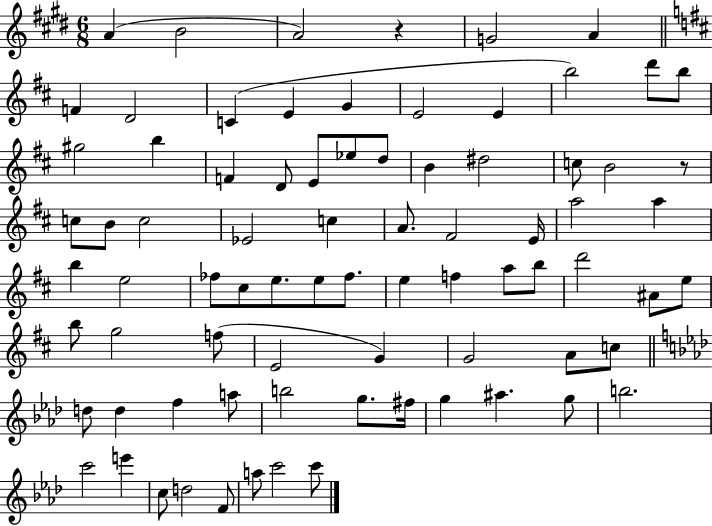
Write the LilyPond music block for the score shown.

{
  \clef treble
  \numericTimeSignature
  \time 6/8
  \key e \major
  a'4( b'2 | a'2) r4 | g'2 a'4 | \bar "||" \break \key b \minor f'4 d'2 | c'4( e'4 g'4 | e'2 e'4 | b''2) d'''8 b''8 | \break gis''2 b''4 | f'4 d'8 e'8 ees''8 d''8 | b'4 dis''2 | c''8 b'2 r8 | \break c''8 b'8 c''2 | ees'2 c''4 | a'8. fis'2 e'16 | a''2 a''4 | \break b''4 e''2 | fes''8 cis''8 e''8. e''8 fes''8. | e''4 f''4 a''8 b''8 | d'''2 ais'8 e''8 | \break b''8 g''2 f''8( | e'2 g'4) | g'2 a'8 c''8 | \bar "||" \break \key aes \major d''8 d''4 f''4 a''8 | b''2 g''8. fis''16 | g''4 ais''4. g''8 | b''2. | \break c'''2 e'''4 | c''8 d''2 f'8 | a''8 c'''2 c'''8 | \bar "|."
}